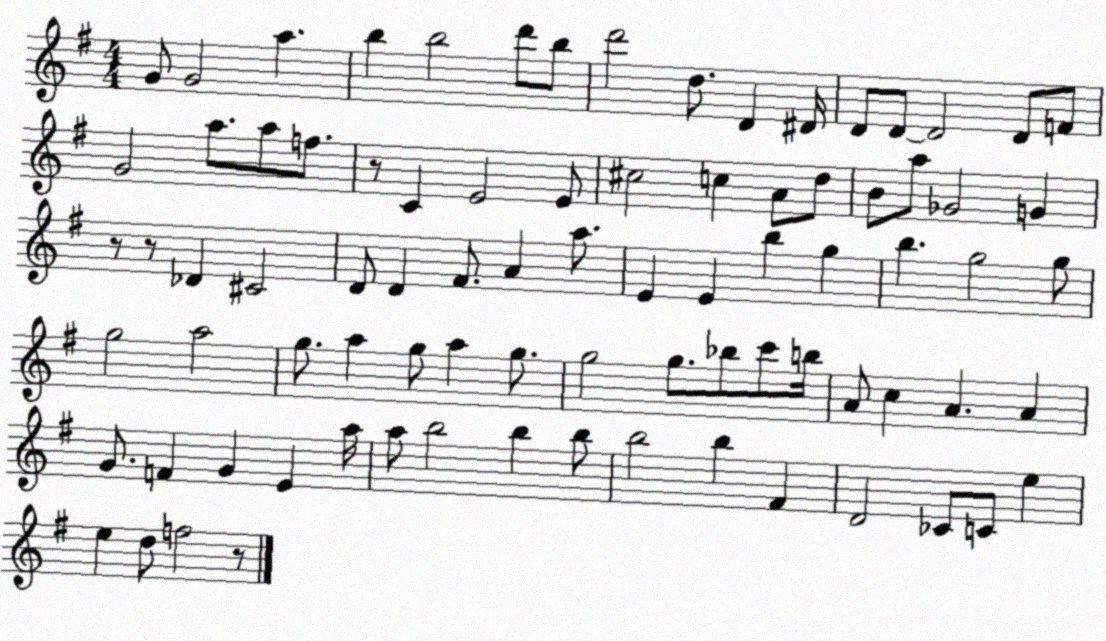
X:1
T:
M:4/4
L:1/8
K:G
G G4 a3 | b2 b4 d' b | d'4 d3/2 D2 ^D/2 | D D- D4 D =F |
G4 a3/2 a =f3/2 | z C2 E4 E | ^c4 =c2 A d | B a _G4 =G2 |
z z _D2 ^C4 | D D2 F3/2 A2 a3/2 | E2 E2 b2 g2 | b3 g4 g |
g4 a4 | g3/2 a2 g a2 g3/2 | g4 g3/2 _b c' =b/2 | A c2 A3 A2 |
G3/2 =F2 G2 E2 a/2 | a b4 b2 b | b4 b2 F2 | D4 _C =C e2 |
e2 d =f4 z |]